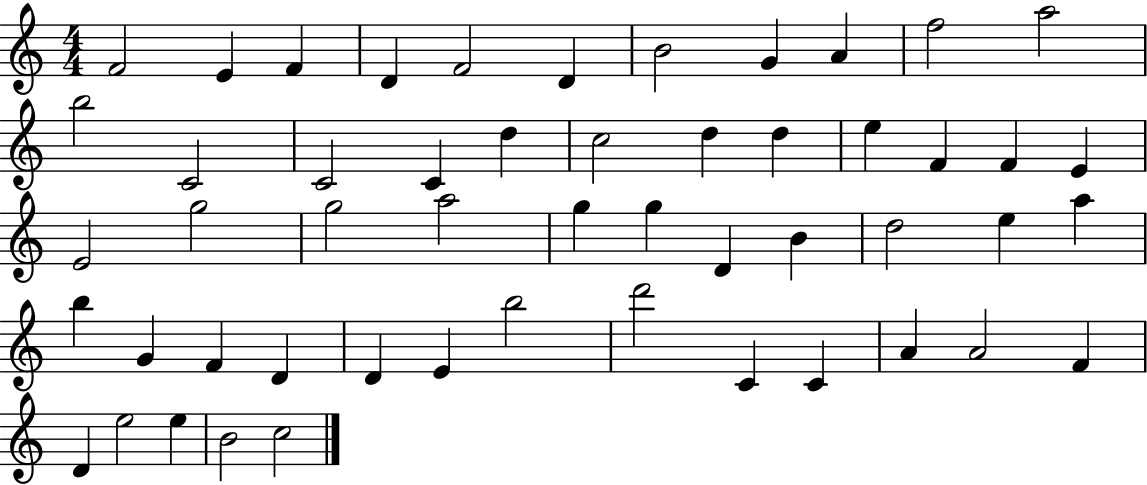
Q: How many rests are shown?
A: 0